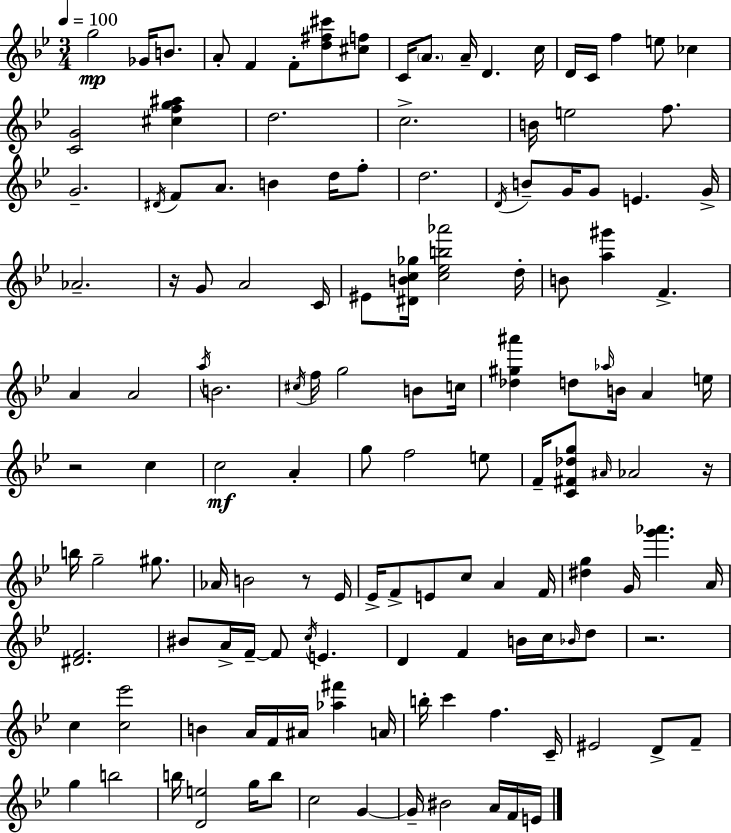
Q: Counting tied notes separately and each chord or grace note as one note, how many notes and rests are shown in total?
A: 137